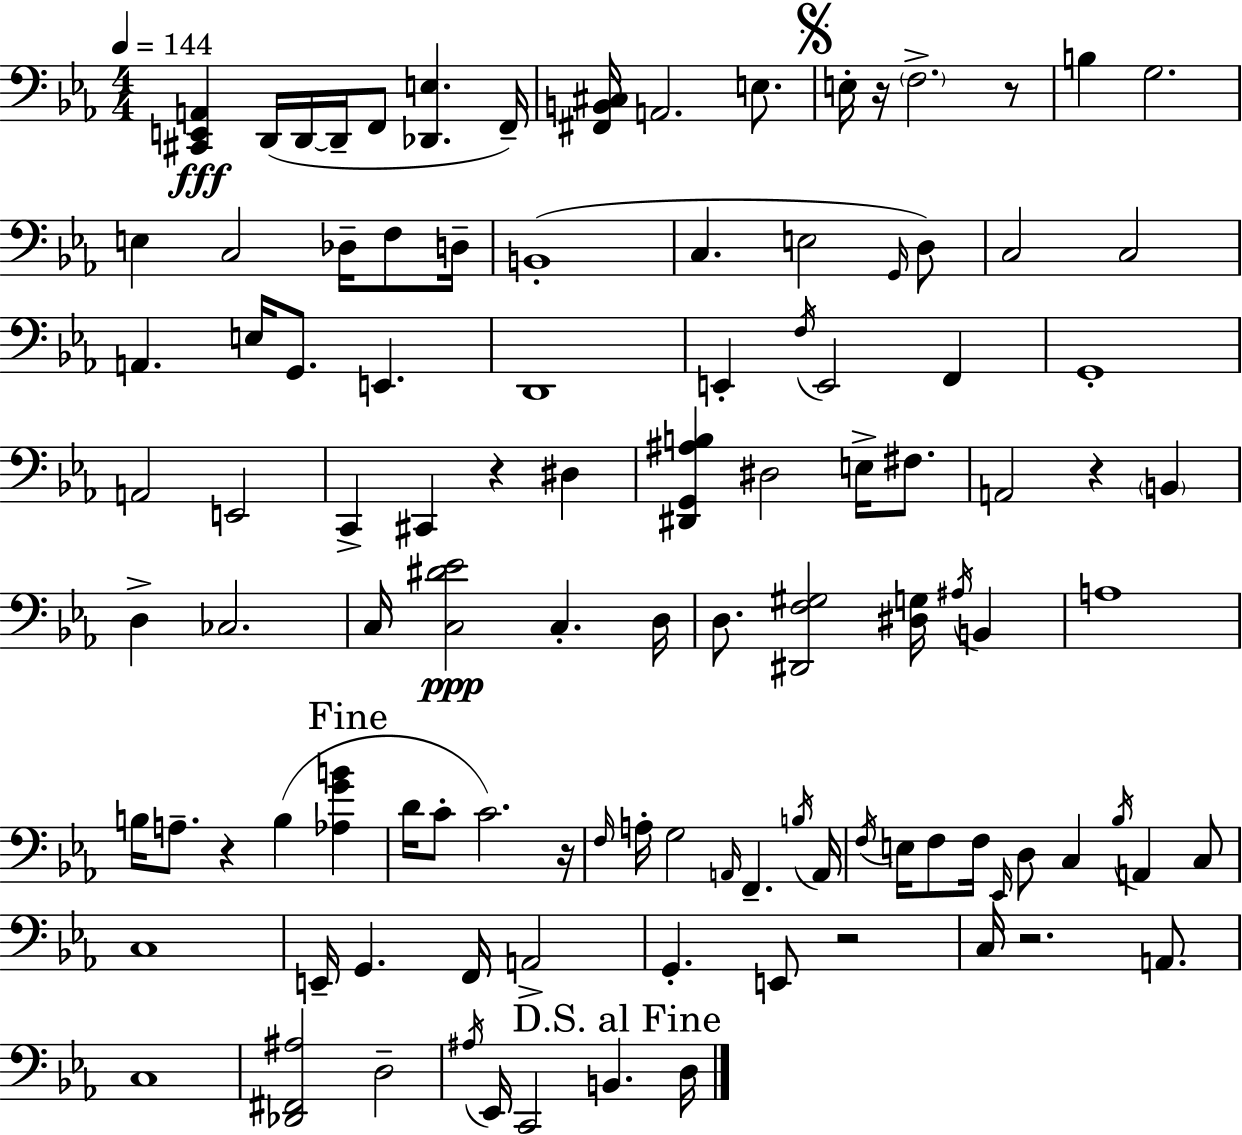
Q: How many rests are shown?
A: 8